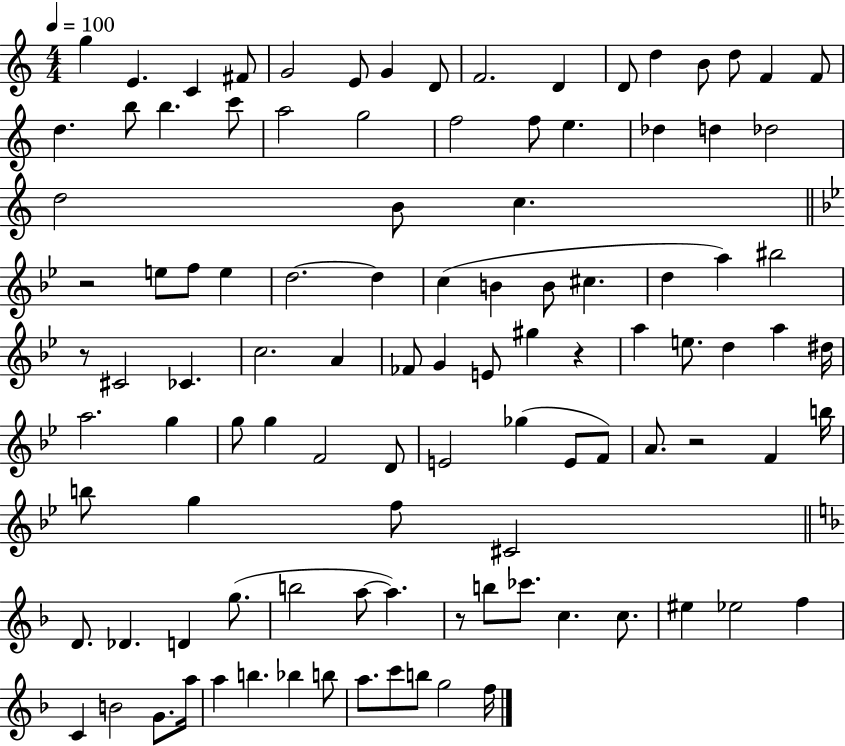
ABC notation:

X:1
T:
M:4/4
L:1/8
Q:1/4=100
K:C
g2 E3 C2 ^F | G4 E G2 D | F6 D2 | D d2 B d F2 F |
d3 b b3 c' | a4 g4 | f4 f e3 | _d2 =d2 _d4 |
d4 B c3 ||
K:Gm
z4 =e f =e2 | d6- d2 | (c2 =B2 =B ^c3 | d2 a2) ^b4 |
z ^C4 _C3 | c6 A2 | _F G2 =E ^g2 z2 | a2 =e3/2 d2 a2 ^d/2 |
a6 g2 | g g2 F4 D | =E4 (_g2 =E F) | A3/2 z4 F2 =b/2 |
=b g2 f ^C4 ||
K:F
D3/2 _D3 =D2 (g3/2 | =b4 a- a3) | z =b _c'3/2 =c3 =c3/2 | ^e2 _e4 f2 |
C2 =B4 G3/2 a/2 | a2 =b3 _b2 =b | a3/2 c' =b g4 f/2 |]